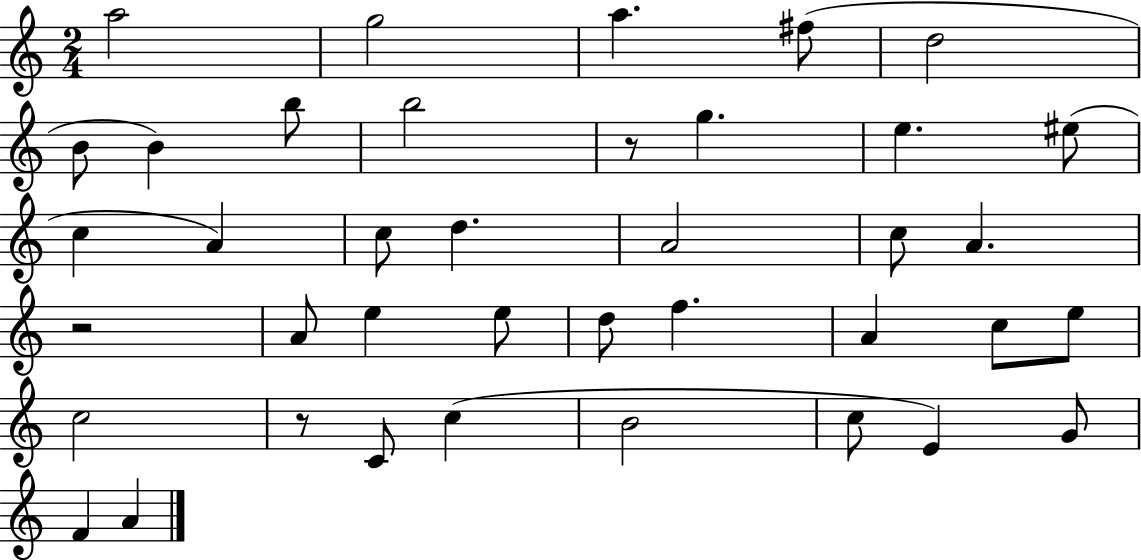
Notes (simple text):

A5/h G5/h A5/q. F#5/e D5/h B4/e B4/q B5/e B5/h R/e G5/q. E5/q. E#5/e C5/q A4/q C5/e D5/q. A4/h C5/e A4/q. R/h A4/e E5/q E5/e D5/e F5/q. A4/q C5/e E5/e C5/h R/e C4/e C5/q B4/h C5/e E4/q G4/e F4/q A4/q